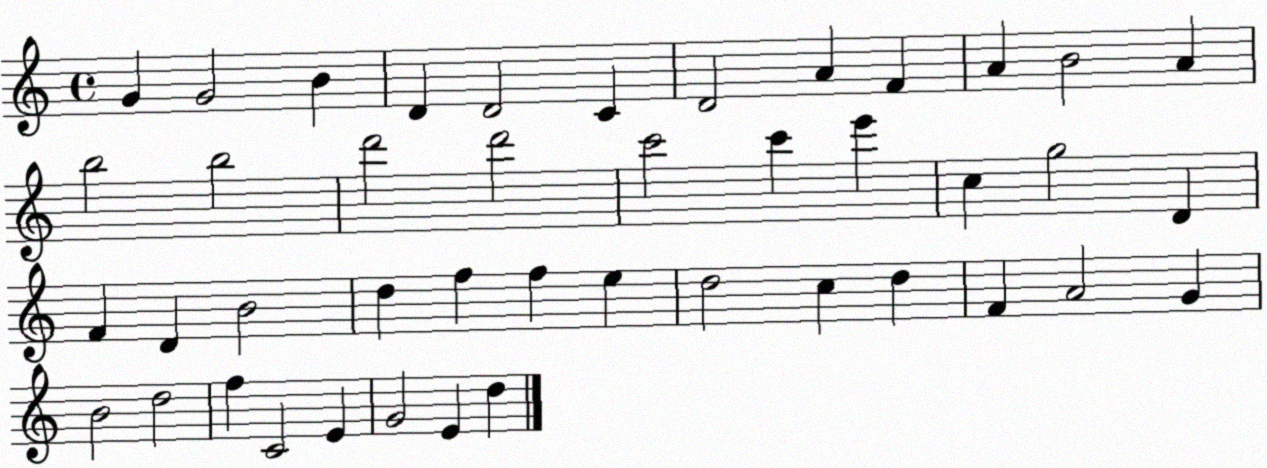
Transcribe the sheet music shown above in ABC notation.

X:1
T:
M:C
L:1/8
K:C
G2 G4 B2 | D2 D4 C2 | D4 A2 F2 | A2 B4 A2 |
b4 b4 | d'4 d'4 | c'4 c'2 e'2 | c2 g4 D2 |
F2 D2 B4 | d2 f2 f2 e2 | d4 c2 d2 | F2 A4 G2 |
B4 d4 | f2 C4 E2 | G4 E2 d2 |]